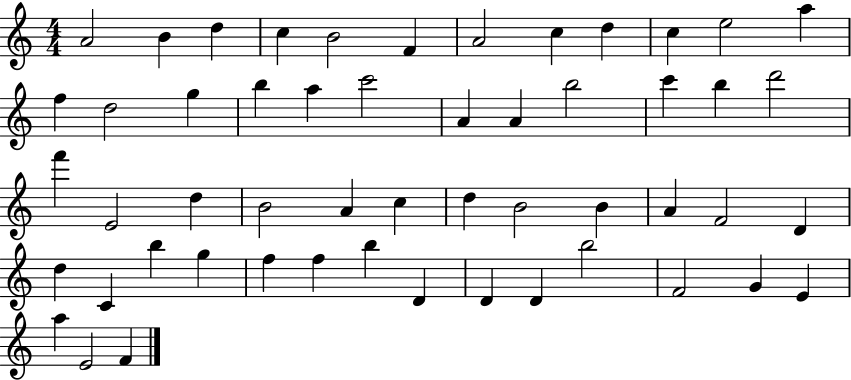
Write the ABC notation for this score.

X:1
T:
M:4/4
L:1/8
K:C
A4 B2 d2 | c2 B4 F2 | A4 c2 d2 | c2 e4 a2 |
f2 d4 g2 | b2 a2 c'4 | A2 A2 b4 | c'2 b2 d'4 |
f'2 E4 d2 | B4 A2 c2 | d2 B4 B2 | A2 F4 D2 |
d2 C2 b2 g2 | f2 f2 b2 D2 | D2 D2 b4 | F4 G2 E2 |
a2 E4 F2 |]